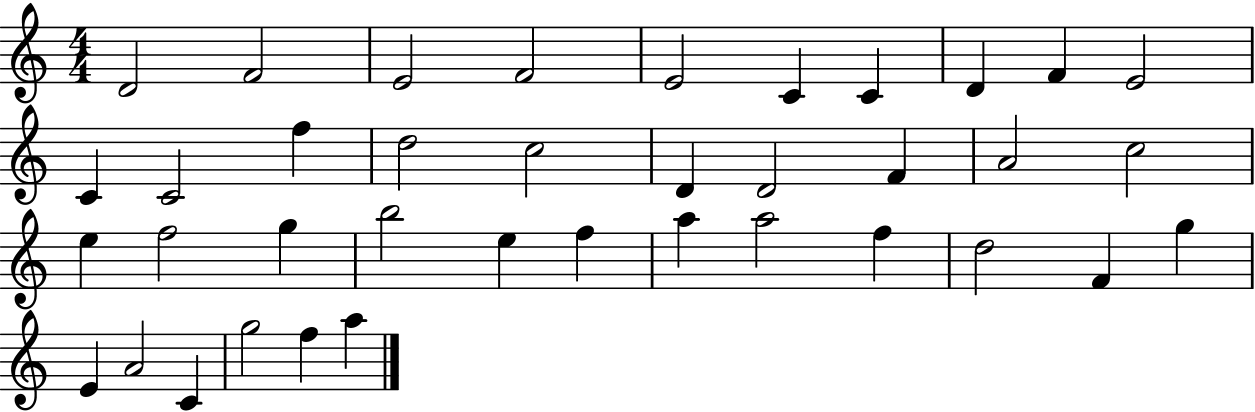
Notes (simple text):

D4/h F4/h E4/h F4/h E4/h C4/q C4/q D4/q F4/q E4/h C4/q C4/h F5/q D5/h C5/h D4/q D4/h F4/q A4/h C5/h E5/q F5/h G5/q B5/h E5/q F5/q A5/q A5/h F5/q D5/h F4/q G5/q E4/q A4/h C4/q G5/h F5/q A5/q